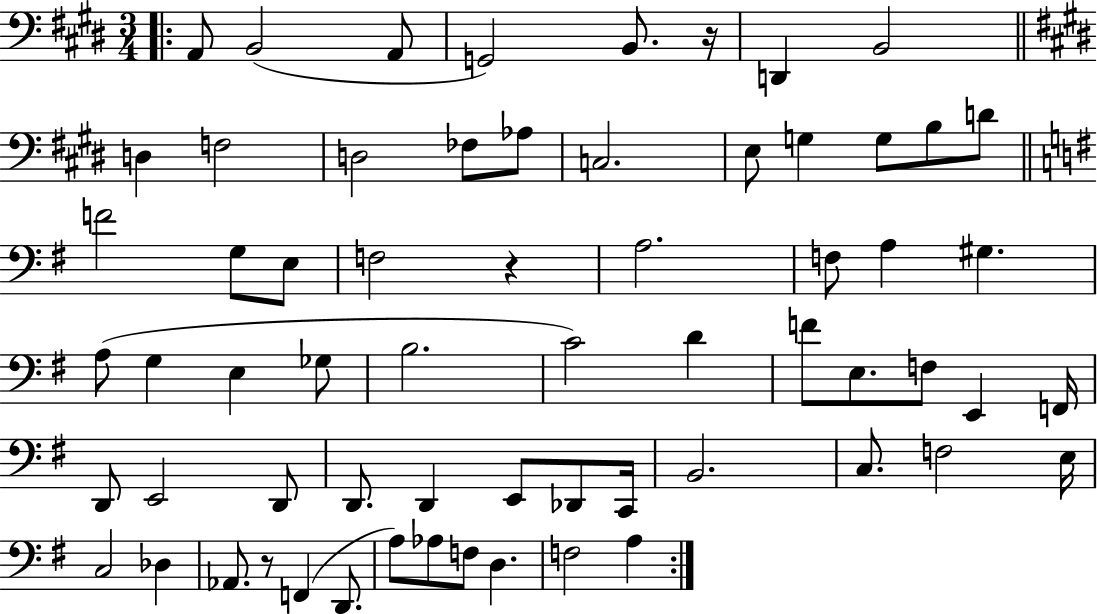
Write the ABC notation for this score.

X:1
T:
M:3/4
L:1/8
K:E clef=bass
|: A,, (B,,4 A,, | =G,,4) B,,3/2 z/2 | =D,,2 B,,4 ||
K:E clef=bass
=D,2 =F,4 | =D,4 _F, _A, | =C,6 | E, =G,2 =G, B, =D ||
K:G clef=bass
=F4 G, E, | =F,4 z2 | A,6 | =F, A,2 ^G,3 |
(A, G,2 E,2 _G, | B,6 | C4) D2 | =F E,3/2 =F, E,,2 =F,,/2 |
D,, E,,4 D,, | D,,3/2 D,,2 E,, _D,, C,,/2 | B,,6 | C,3/2 =F,4 E,/2 |
C,4 _D,2 | _A,,3/2 z (=F,,2 D,,3/2 | A,) _A, =F, D,3 | =F,4 A,2 :|